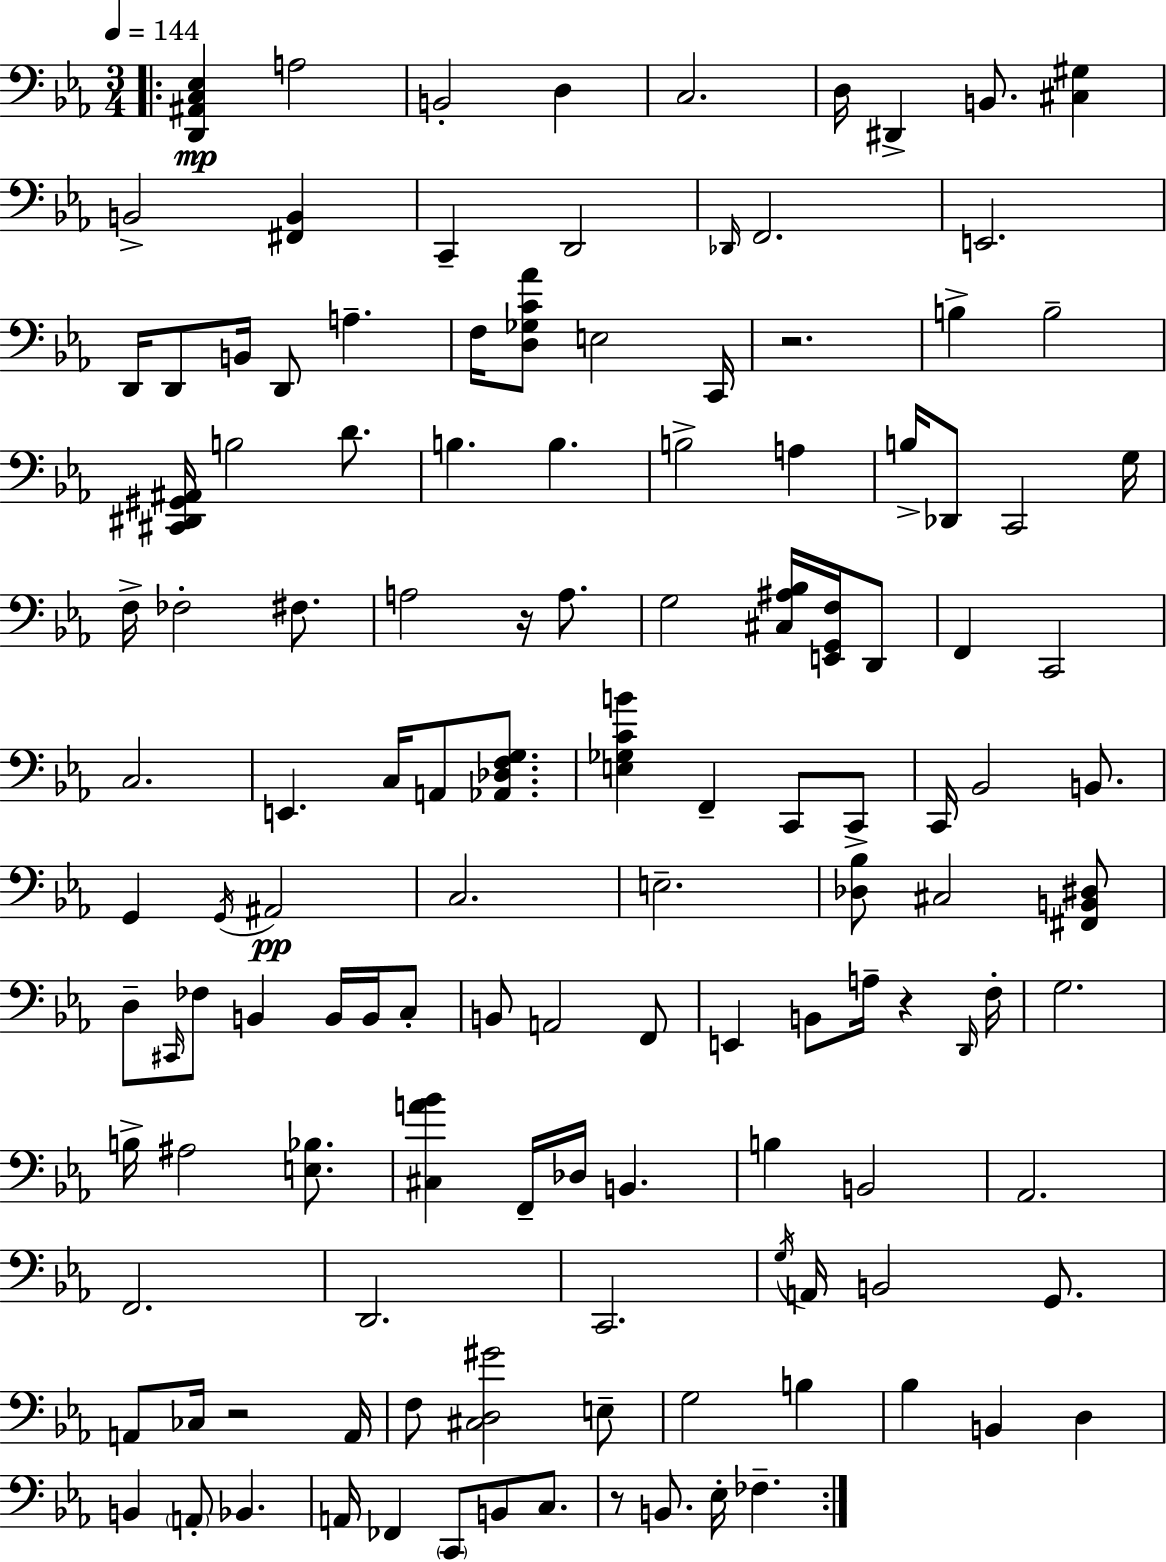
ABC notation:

X:1
T:
M:3/4
L:1/8
Q:1/4=144
K:Eb clef=bass
|: !mp![D,,^A,,C,E,]2 =A,4 | .=B,,4 D,2 | C,6 | D,/2 !accent!^D,,2 =B,,3/2 [^C,^G,]2 |
!accent!=B,,4 [^F,,=B,,]2 | !tenuto!C,,2 D,,4 | {_D,,/2} F,,6 | =E,,6 |
D,,/2 D,, =B,,/2 D,, !tenuto!=A,3 | F,/2 [D,_G,CA] =E,4 C,,/2 | z6 | !accent!=B,2 !tenuto!=B,4 |
[^C,,^D,,^G,,^A,,]/2 =B,4 =D3/2 | =B,3 =B,3 | !accent!=B,4 =A,2 | !accent!=B,/2 _D,, C,,4 G,/2 |
!accent!F,/2 ._F,4 ^F,3/2 | =A,4 z/2 =A,3/2 | G,4 [^C,^A,B,]/2 [=E,,G,,F,]/2 D,, | F,,2 C,,4 |
C,6 | =E,,3 C,/2 =A,, [_A,,_D,F,G,]3/2 | [=E,_G,C=B]2 !tenuto!F,,2 C,, !accent!C,, | C,,/2 B,,4 =B,,3/2 |
G,,2 {/G,,/2} !pp!^A,,4 | C,6 | !tenuto!=E,6 | [_D,B,] ^C,4 [^F,,=B,,^D,] |
!tenuto!D, {^C,,/2} _F, =B,,2 =B,,/2 =B,,/2 .=C, | =B,, =A,,4 F,, | =E,,2 =B,, !tenuto!=A,/2 z2 {D,,/2} .F,/2 | G,6 |
!accent!=B,/2 ^A,4 [=E,_B,]3/2 | [^C,=AB]2 !tenuto!F,,/2 _D,/2 =B,,3 | =B,2 =B,,4 | A,,6 |
F,,6 | D,,6 | C,,6 | {/G,/2} =A,,/2 =B,,4 G,,3/2 |
=A,, _C,/2 z4 =A,,/2 | F, [^C,D,^G]4 !tenuto!=E, | G,4 =B,2 | B,2 =B,,2 D,2 |
=B,,2 .=A,, _B,,3 | =A,,/2 _F,,2 C,, =B,, C,3/2 | z =B,,3/2 .E,/2 !tenuto!_F,3 :|